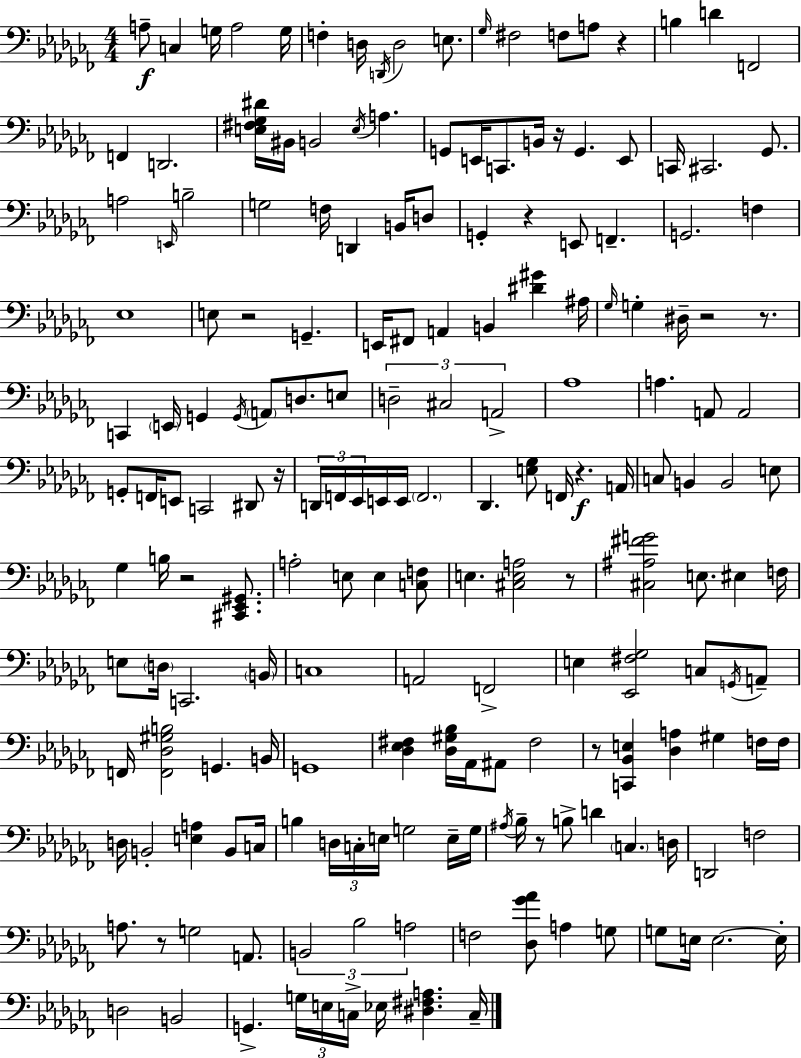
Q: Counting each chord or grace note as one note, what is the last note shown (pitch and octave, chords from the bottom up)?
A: C3